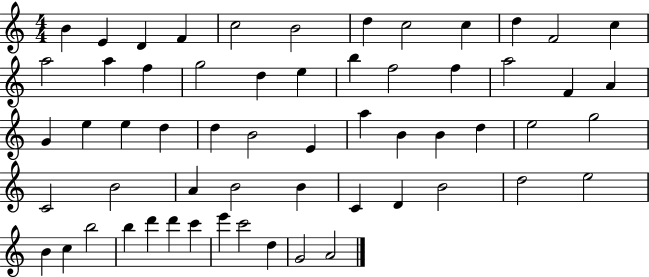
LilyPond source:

{
  \clef treble
  \numericTimeSignature
  \time 4/4
  \key c \major
  b'4 e'4 d'4 f'4 | c''2 b'2 | d''4 c''2 c''4 | d''4 f'2 c''4 | \break a''2 a''4 f''4 | g''2 d''4 e''4 | b''4 f''2 f''4 | a''2 f'4 a'4 | \break g'4 e''4 e''4 d''4 | d''4 b'2 e'4 | a''4 b'4 b'4 d''4 | e''2 g''2 | \break c'2 b'2 | a'4 b'2 b'4 | c'4 d'4 b'2 | d''2 e''2 | \break b'4 c''4 b''2 | b''4 d'''4 d'''4 c'''4 | e'''4 c'''2 d''4 | g'2 a'2 | \break \bar "|."
}